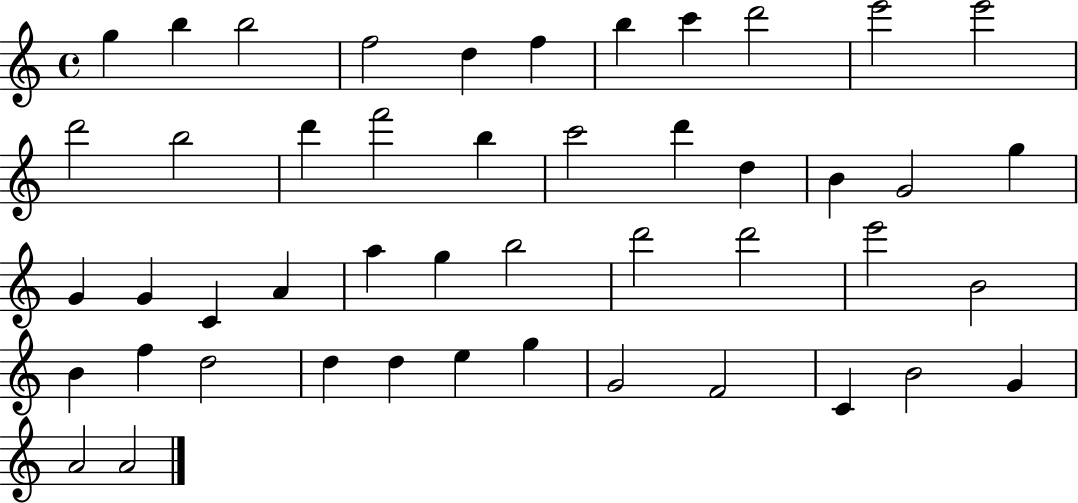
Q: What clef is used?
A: treble